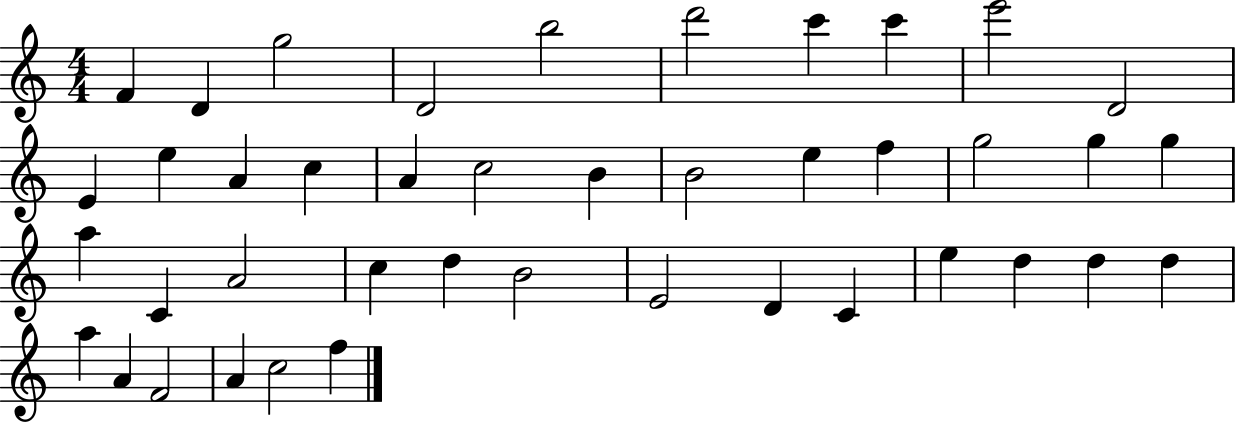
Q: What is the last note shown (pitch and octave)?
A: F5